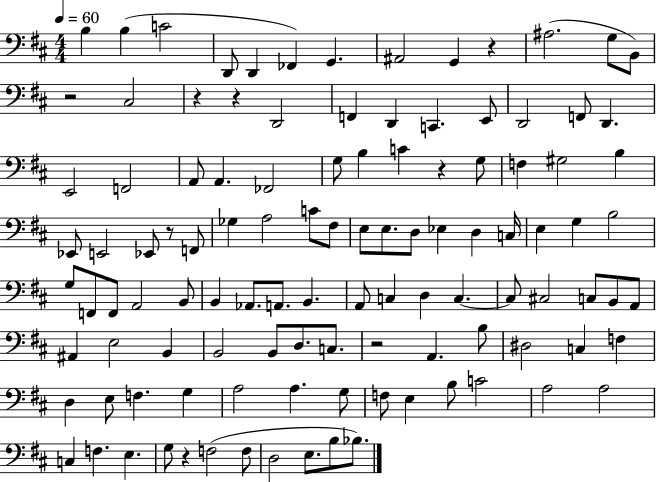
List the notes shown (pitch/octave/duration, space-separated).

B3/q B3/q C4/h D2/e D2/q Fb2/q G2/q. A#2/h G2/q R/q A#3/h. G3/e B2/e R/h C#3/h R/q R/q D2/h F2/q D2/q C2/q. E2/e D2/h F2/e D2/q. E2/h F2/h A2/e A2/q. Fb2/h G3/e B3/q C4/q R/q G3/e F3/q G#3/h B3/q Eb2/e E2/h Eb2/e R/e F2/e Gb3/q A3/h C4/e F#3/e E3/e E3/e. D3/e Eb3/q D3/q C3/s E3/q G3/q B3/h G3/e F2/e F2/e A2/h B2/e B2/q Ab2/e. A2/e. B2/q. A2/e C3/q D3/q C3/q. C3/e C#3/h C3/e B2/e A2/e A#2/q E3/h B2/q B2/h B2/e D3/e. C3/e. R/h A2/q. B3/e D#3/h C3/q F3/q D3/q E3/e F3/q. G3/q A3/h A3/q. G3/e F3/e E3/q B3/e C4/h A3/h A3/h C3/q F3/q. E3/q. G3/e R/q F3/h F3/e D3/h E3/e. B3/e Bb3/e.